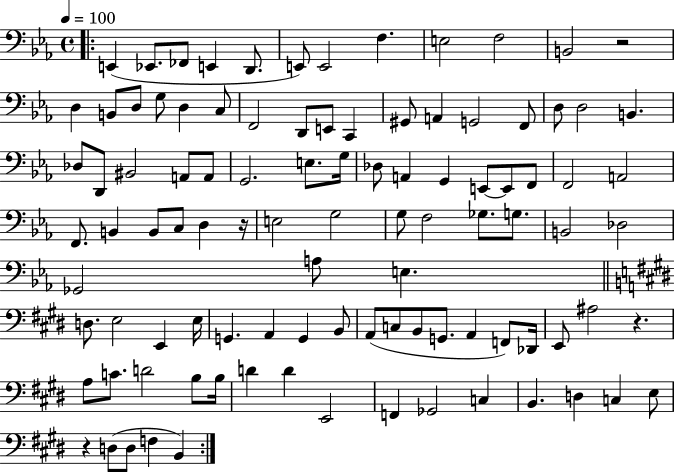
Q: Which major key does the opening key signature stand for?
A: Eb major